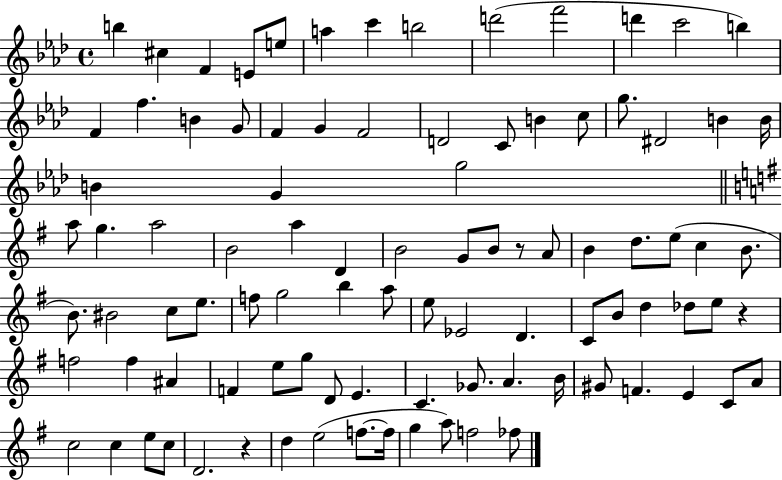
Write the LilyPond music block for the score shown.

{
  \clef treble
  \time 4/4
  \defaultTimeSignature
  \key aes \major
  b''4 cis''4 f'4 e'8 e''8 | a''4 c'''4 b''2 | d'''2( f'''2 | d'''4 c'''2 b''4) | \break f'4 f''4. b'4 g'8 | f'4 g'4 f'2 | d'2 c'8 b'4 c''8 | g''8. dis'2 b'4 b'16 | \break b'4 g'4 g''2 | \bar "||" \break \key g \major a''8 g''4. a''2 | b'2 a''4 d'4 | b'2 g'8 b'8 r8 a'8 | b'4 d''8. e''8( c''4 b'8. | \break b'8.) bis'2 c''8 e''8. | f''8 g''2 b''4 a''8 | e''8 ees'2 d'4. | c'8 b'8 d''4 des''8 e''8 r4 | \break f''2 f''4 ais'4 | f'4 e''8 g''8 d'8 e'4. | c'4. ges'8. a'4. b'16 | gis'8 f'4. e'4 c'8 a'8 | \break c''2 c''4 e''8 c''8 | d'2. r4 | d''4 e''2( f''8.~ f''16 | g''4 a''8) f''2 fes''8 | \break \bar "|."
}